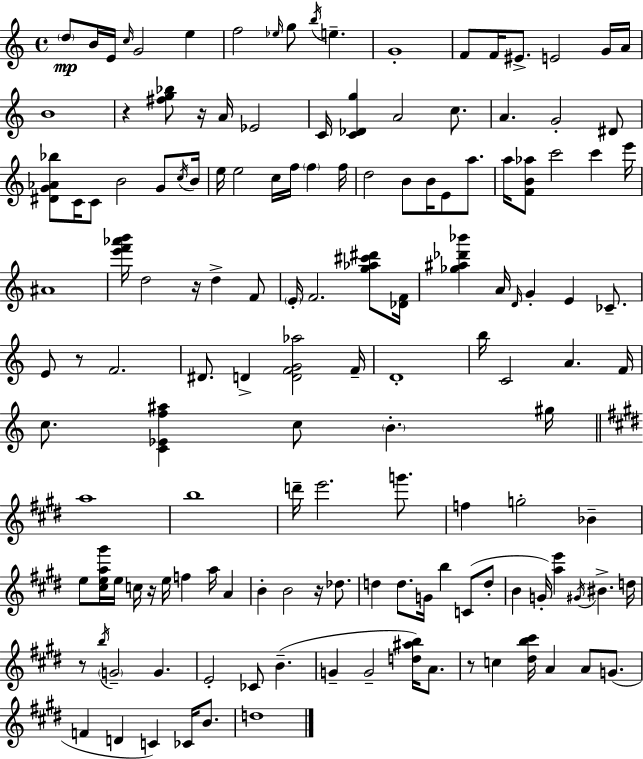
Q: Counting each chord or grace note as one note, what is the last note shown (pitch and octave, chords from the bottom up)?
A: D5